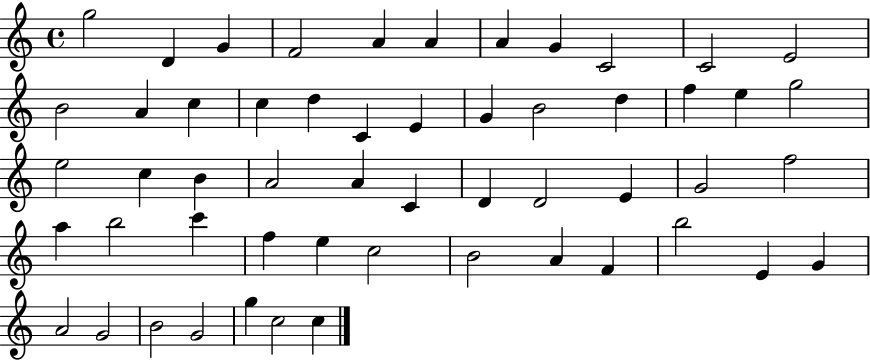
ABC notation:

X:1
T:
M:C
L:1/8
K:C
g4 D2 G2 | F4 A2 A2 | A2 G2 C4 | C4 E4 |
B4 A2 c2 | c2 d2 C2 E2 | G2 B4 d2 | f2 e2 g4 |
e4 c2 B2 | A4 A2 C2 | D2 D4 E2 | G4 f4 |
a2 b4 c'2 | f2 e2 c4 | B4 A2 F2 | b4 E2 G2 |
A4 G4 | B4 G4 | g2 c4 c2 |]